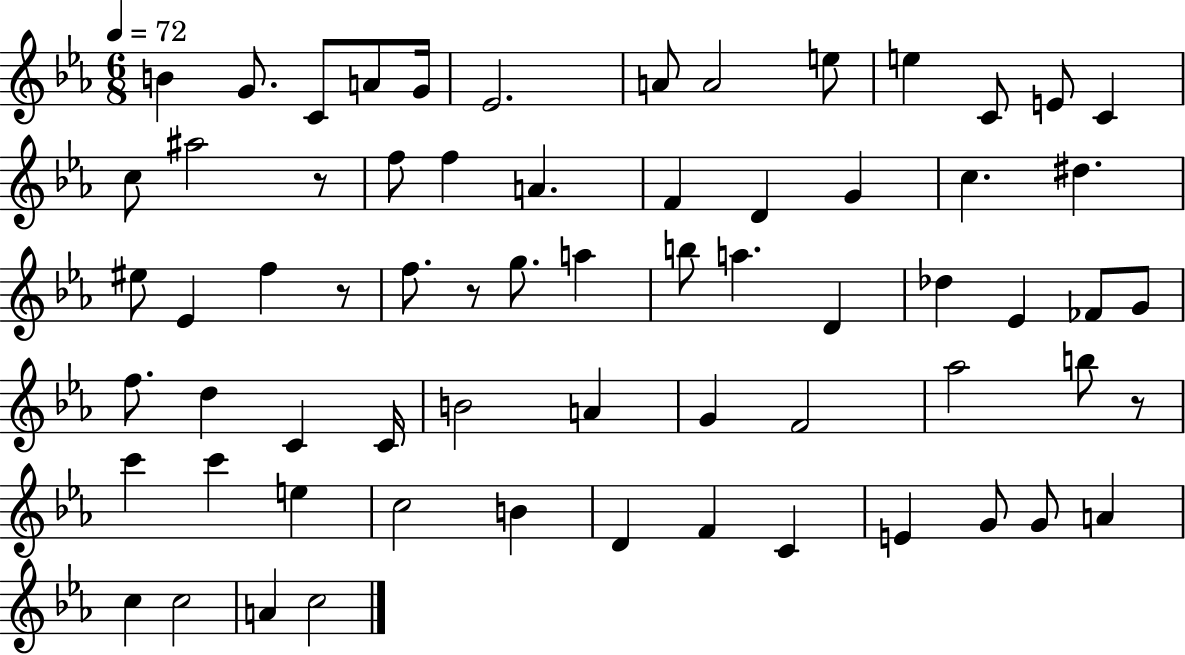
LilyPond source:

{
  \clef treble
  \numericTimeSignature
  \time 6/8
  \key ees \major
  \tempo 4 = 72
  b'4 g'8. c'8 a'8 g'16 | ees'2. | a'8 a'2 e''8 | e''4 c'8 e'8 c'4 | \break c''8 ais''2 r8 | f''8 f''4 a'4. | f'4 d'4 g'4 | c''4. dis''4. | \break eis''8 ees'4 f''4 r8 | f''8. r8 g''8. a''4 | b''8 a''4. d'4 | des''4 ees'4 fes'8 g'8 | \break f''8. d''4 c'4 c'16 | b'2 a'4 | g'4 f'2 | aes''2 b''8 r8 | \break c'''4 c'''4 e''4 | c''2 b'4 | d'4 f'4 c'4 | e'4 g'8 g'8 a'4 | \break c''4 c''2 | a'4 c''2 | \bar "|."
}